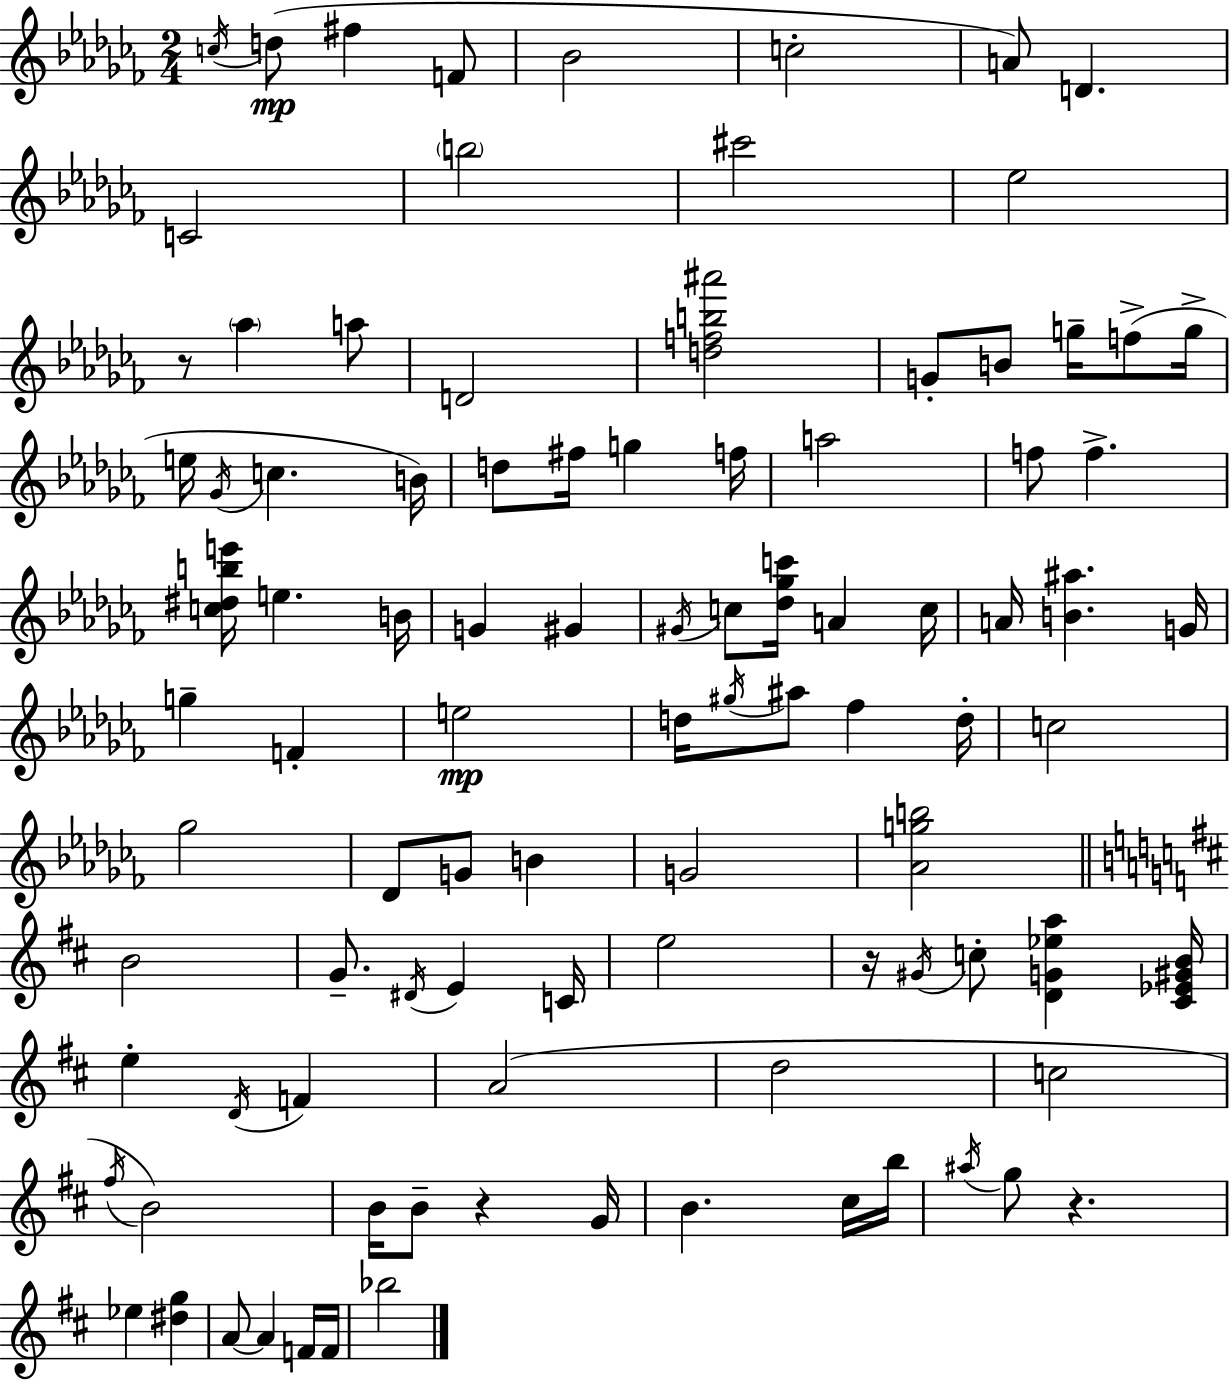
{
  \clef treble
  \numericTimeSignature
  \time 2/4
  \key aes \minor
  \acciaccatura { c''16 }\mp d''8( fis''4 f'8 | bes'2 | c''2-. | a'8) d'4. | \break c'2 | \parenthesize b''2 | cis'''2 | ees''2 | \break r8 \parenthesize aes''4 a''8 | d'2 | <d'' f'' b'' ais'''>2 | g'8-. b'8 g''16-- f''8->( g''16-> | \break e''16 \acciaccatura { ges'16 } c''4. b'16) | d''8 fis''16 g''4 f''16 | a''2 | f''8 f''4.-> | \break <c'' dis'' b'' e'''>16 e''4. b'16 | g'4 gis'4 | \acciaccatura { gis'16 } c''8 <des'' ges'' c'''>16 a'4 c''16 | a'16 <b' ais''>4. g'16 | \break g''4-- f'4-. | e''2\mp | d''16 \acciaccatura { gis''16 } ais''8 fes''4 d''16-. | c''2 | \break ges''2 | des'8 g'8 b'4 | g'2 | <aes' g'' b''>2 | \break \bar "||" \break \key d \major b'2 | g'8.-- \acciaccatura { dis'16 } e'4 c'16 | e''2 | r16 \acciaccatura { gis'16 } c''8-. <d' g' ees'' a''>4 <cis' ees' gis' b'>16 | \break e''4-. \acciaccatura { d'16 } f'4 | a'2( | d''2 | c''2 | \break \acciaccatura { fis''16 }) b'2 | b'16 b'8-- r4 g'16 | b'4. cis''16 b''16 | \acciaccatura { ais''16 } g''8 r4. | \break ees''4 <dis'' g''>4 | a'8~ a'4 f'16 f'16 | bes''2 | \bar "|."
}